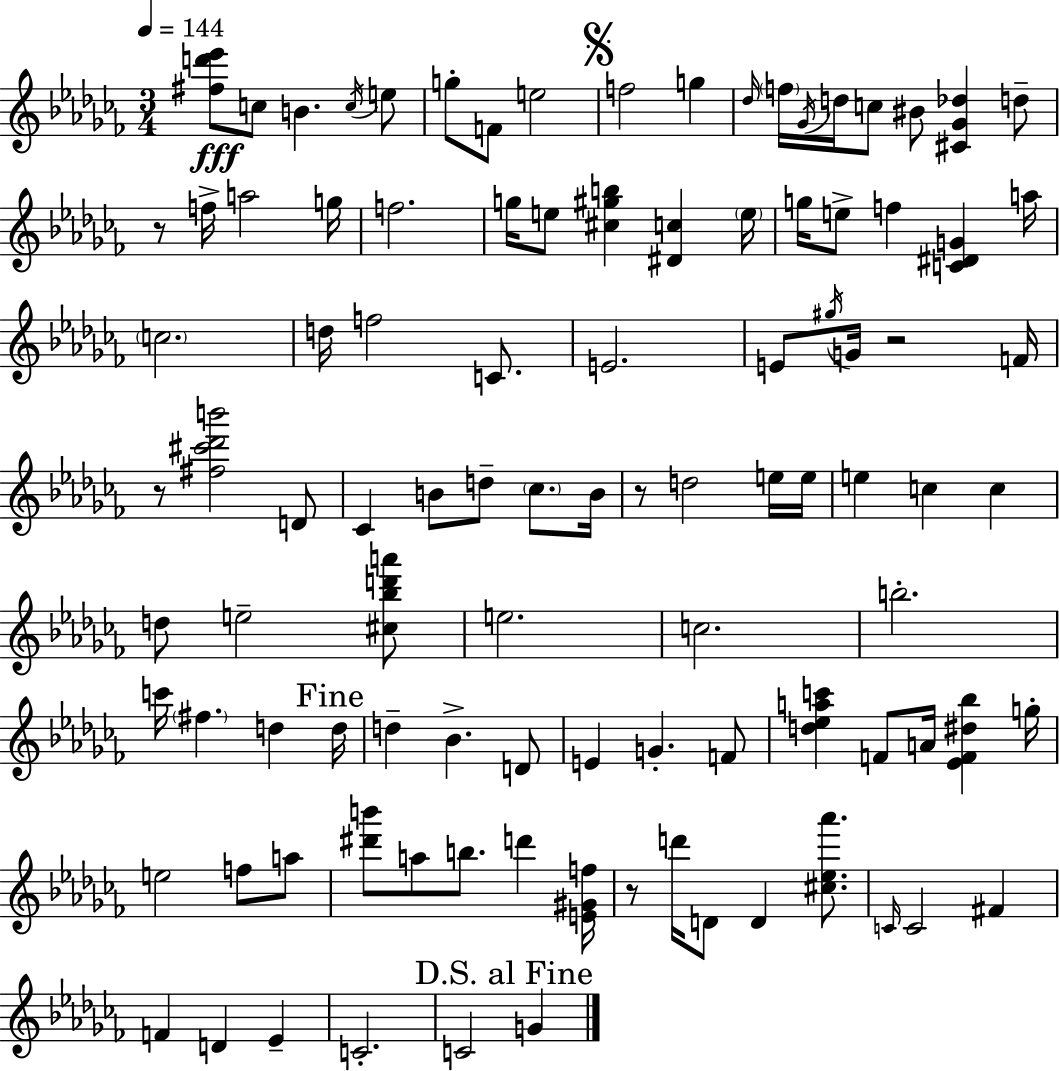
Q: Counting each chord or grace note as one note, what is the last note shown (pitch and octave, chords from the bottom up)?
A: G4